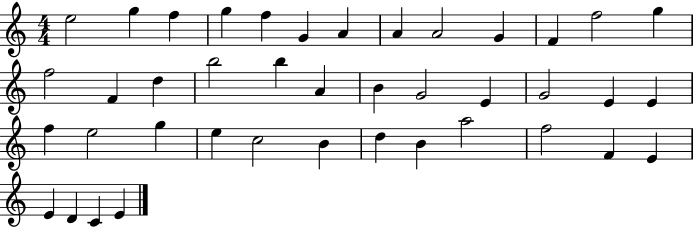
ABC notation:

X:1
T:
M:4/4
L:1/8
K:C
e4 g2 f2 | g2 f2 G2 A2 | A2 A4 G2 | F2 f4 g2 |
f4 F2 d2 | b4 b2 A2 | B2 G4 E2 | G4 E2 E2 |
f2 e4 g2 | e2 c4 B2 | d2 B2 a4 | f4 F2 E2 |
E2 D2 C2 E2 |]